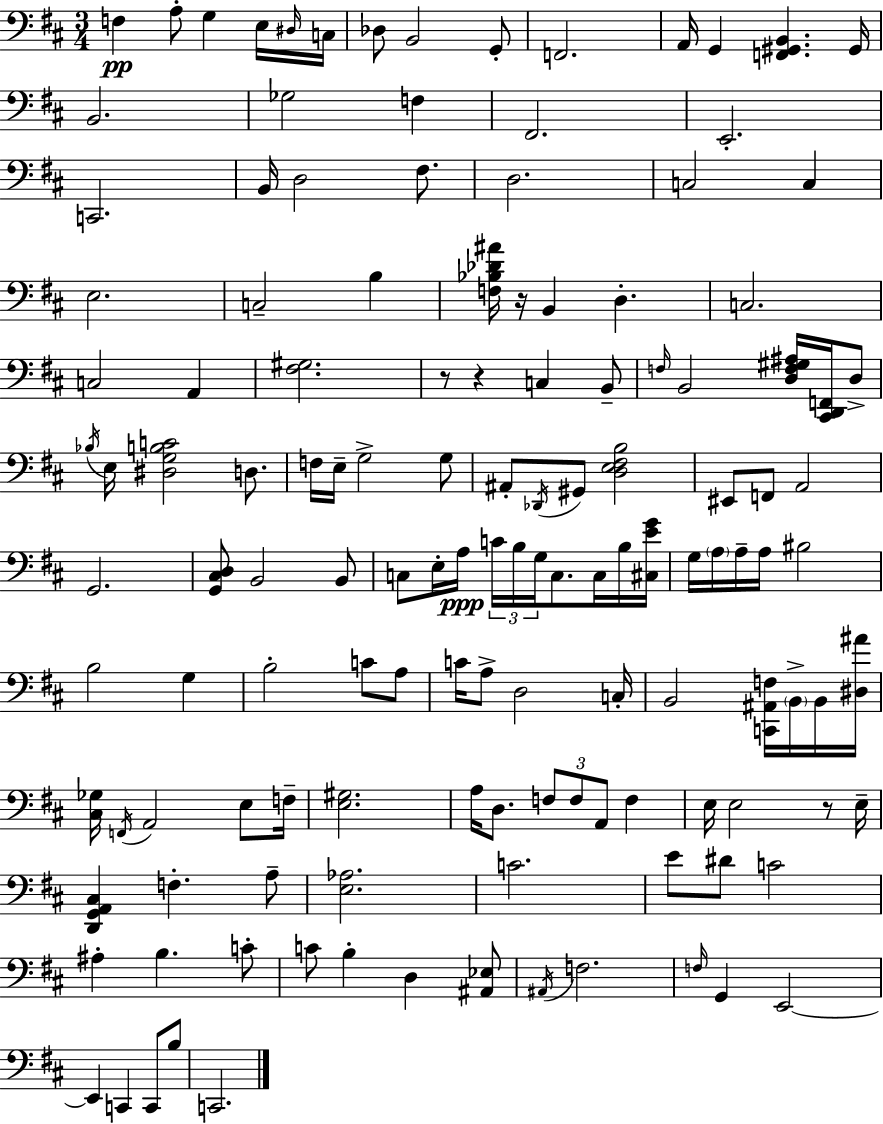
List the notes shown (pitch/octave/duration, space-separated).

F3/q A3/e G3/q E3/s {D#3/s} C3/s Db3/e B2/h G2/e F2/h. A2/s G2/q [F2,G#2,B2]/q. G#2/s B2/h. Gb3/h F3/q F#2/h. E2/h. C2/h. B2/s D3/h F#3/e. D3/h. C3/h C3/q E3/h. C3/h B3/q [F3,Bb3,Db4,A#4]/s R/s B2/q D3/q. C3/h. C3/h A2/q [F#3,G#3]/h. R/e R/q C3/q B2/e {F3/s} B2/h [D3,F3,G#3,A#3]/s [C#2,D2,F2]/s D3/e {Bb3/s} E3/s [D#3,G3,B3,C4]/h D3/e. F3/s E3/s G3/h G3/e A#2/e {Db2/s} G#2/e [D3,E3,F#3,B3]/h E#2/e F2/e A2/h G2/h. [G2,C#3,D3]/e B2/h B2/e C3/e E3/s A3/s 3(C4/s B3/s G3/s) C3/e. C3/s B3/s [C#3,E4,G4]/s G3/s A3/s A3/s A3/s B#3/h B3/h G3/q B3/h C4/e A3/e C4/s A3/e D3/h C3/s B2/h [C2,A#2,F3]/s B2/s B2/s [D#3,A#4]/s [C#3,Gb3]/s {F2/s} A2/h E3/e F3/s [E3,G#3]/h. A3/s D3/e. 3(F3/e F3/e A2/e) F3/q E3/s E3/h R/e E3/s [D2,G2,A2,C#3]/q F3/q. A3/e [E3,Ab3]/h. C4/h. E4/e D#4/e C4/h A#3/q B3/q. C4/e C4/e B3/q D3/q [A#2,Eb3]/e {A#2/s} F3/h. {F3/s} G2/q E2/h E2/q C2/q C2/e B3/e C2/h.